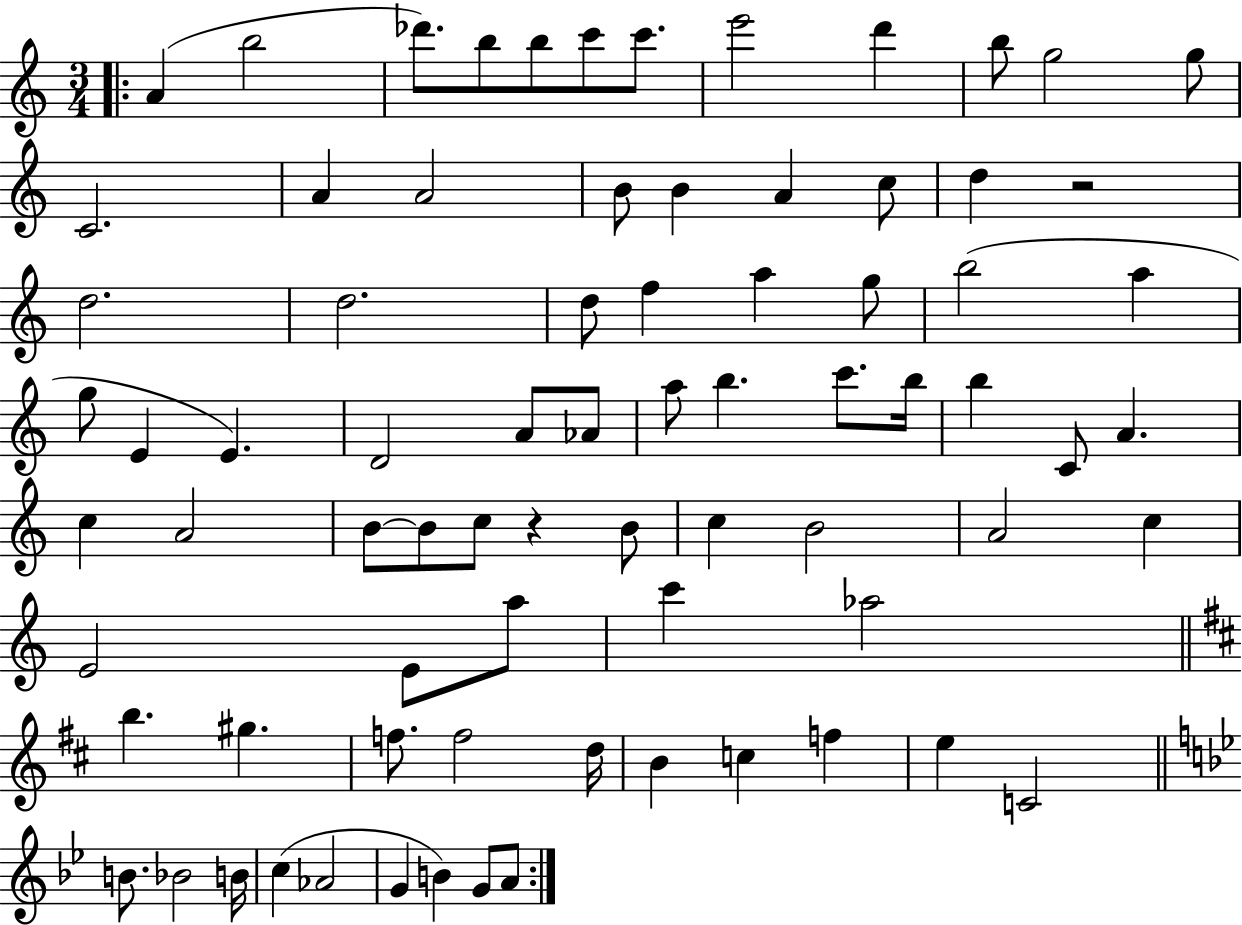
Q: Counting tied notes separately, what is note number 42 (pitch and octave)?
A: C5